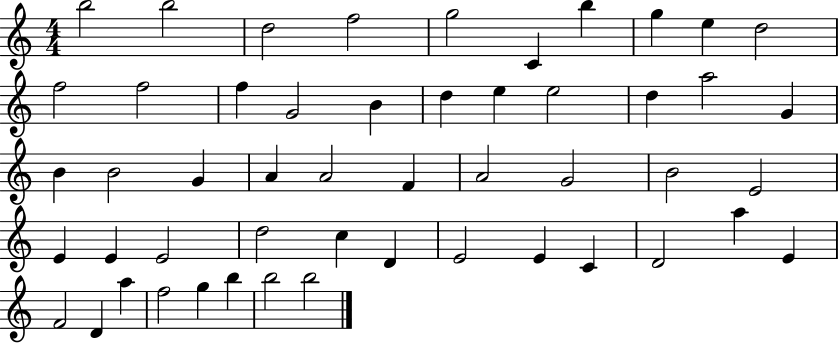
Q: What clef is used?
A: treble